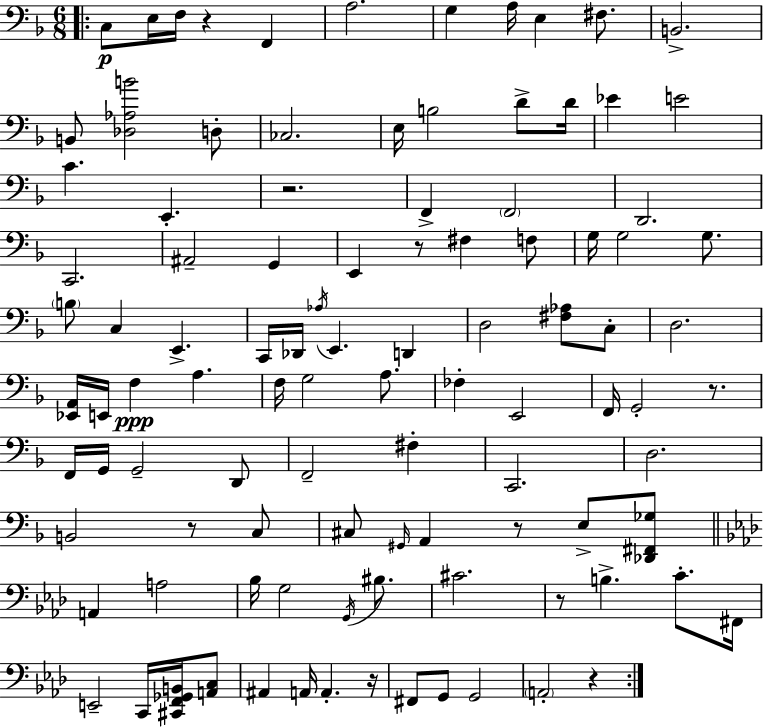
C3/e E3/s F3/s R/q F2/q A3/h. G3/q A3/s E3/q F#3/e. B2/h. B2/e [Db3,Ab3,B4]/h D3/e Cb3/h. E3/s B3/h D4/e D4/s Eb4/q E4/h C4/q. E2/q. R/h. F2/q F2/h D2/h. C2/h. A#2/h G2/q E2/q R/e F#3/q F3/e G3/s G3/h G3/e. B3/e C3/q E2/q. C2/s Db2/s {Ab3/s} E2/q. D2/q D3/h [F#3,Ab3]/e C3/e D3/h. [Eb2,A2]/s E2/s F3/q A3/q. F3/s G3/h A3/e. Fb3/q E2/h F2/s G2/h R/e. F2/s G2/s G2/h D2/e F2/h F#3/q C2/h. D3/h. B2/h R/e C3/e C#3/e {G#2/s} A2/q R/e E3/e [Db2,F#2,Gb3]/e A2/q A3/h Bb3/s G3/h {G2/s} B#3/e. C#4/h. R/e B3/q. C4/e. F#2/s E2/h C2/s [C#2,F2,Gb2,B2]/s [A2,C3]/e A#2/q A2/s A2/q. R/s F#2/e G2/e G2/h A2/h R/q